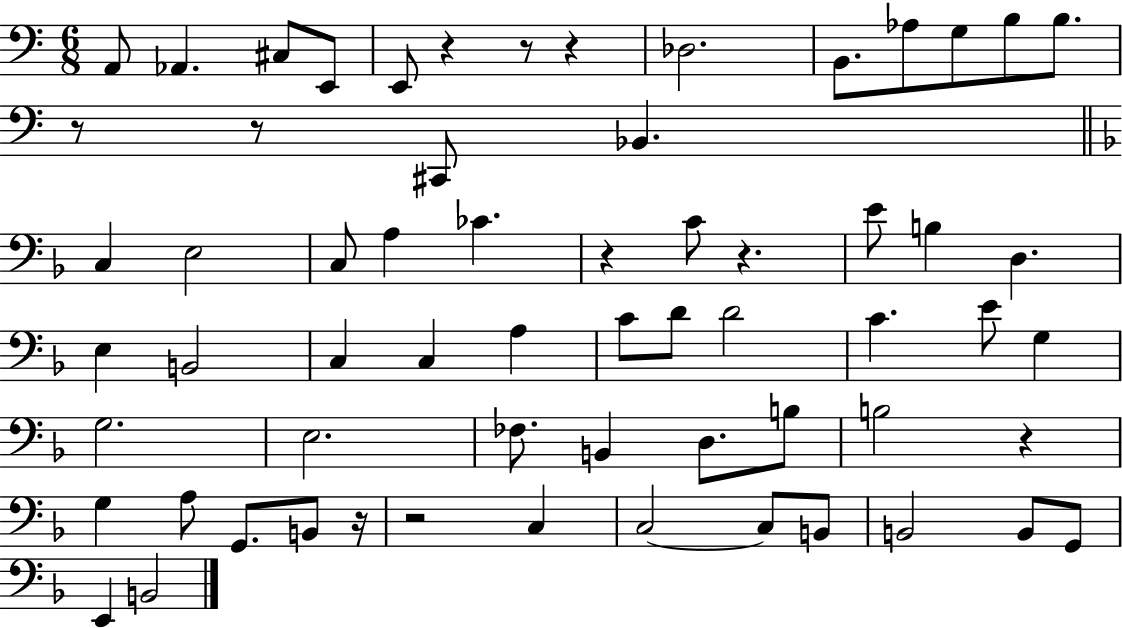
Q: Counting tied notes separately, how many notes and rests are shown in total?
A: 63